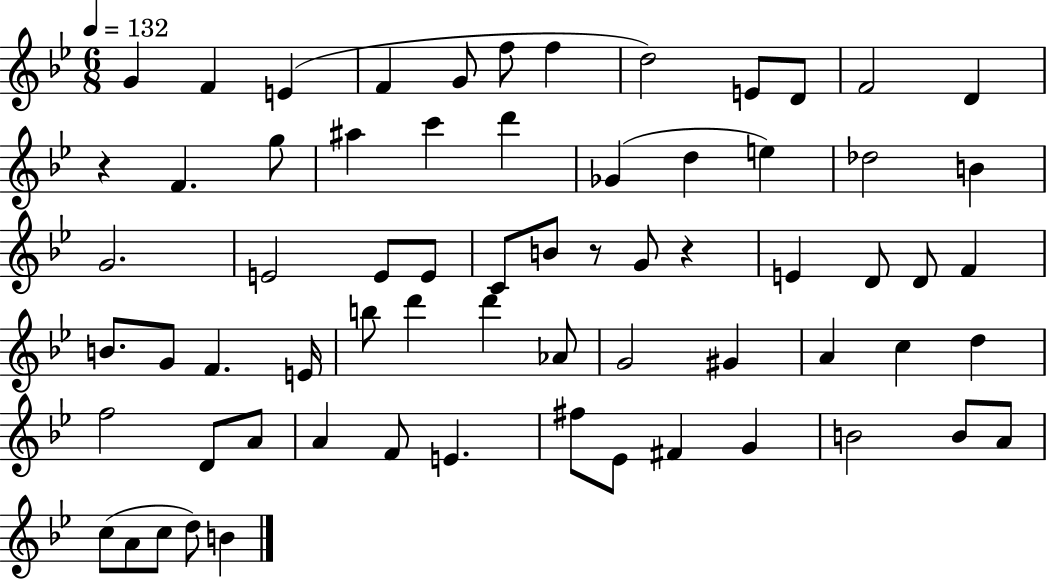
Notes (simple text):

G4/q F4/q E4/q F4/q G4/e F5/e F5/q D5/h E4/e D4/e F4/h D4/q R/q F4/q. G5/e A#5/q C6/q D6/q Gb4/q D5/q E5/q Db5/h B4/q G4/h. E4/h E4/e E4/e C4/e B4/e R/e G4/e R/q E4/q D4/e D4/e F4/q B4/e. G4/e F4/q. E4/s B5/e D6/q D6/q Ab4/e G4/h G#4/q A4/q C5/q D5/q F5/h D4/e A4/e A4/q F4/e E4/q. F#5/e Eb4/e F#4/q G4/q B4/h B4/e A4/e C5/e A4/e C5/e D5/e B4/q